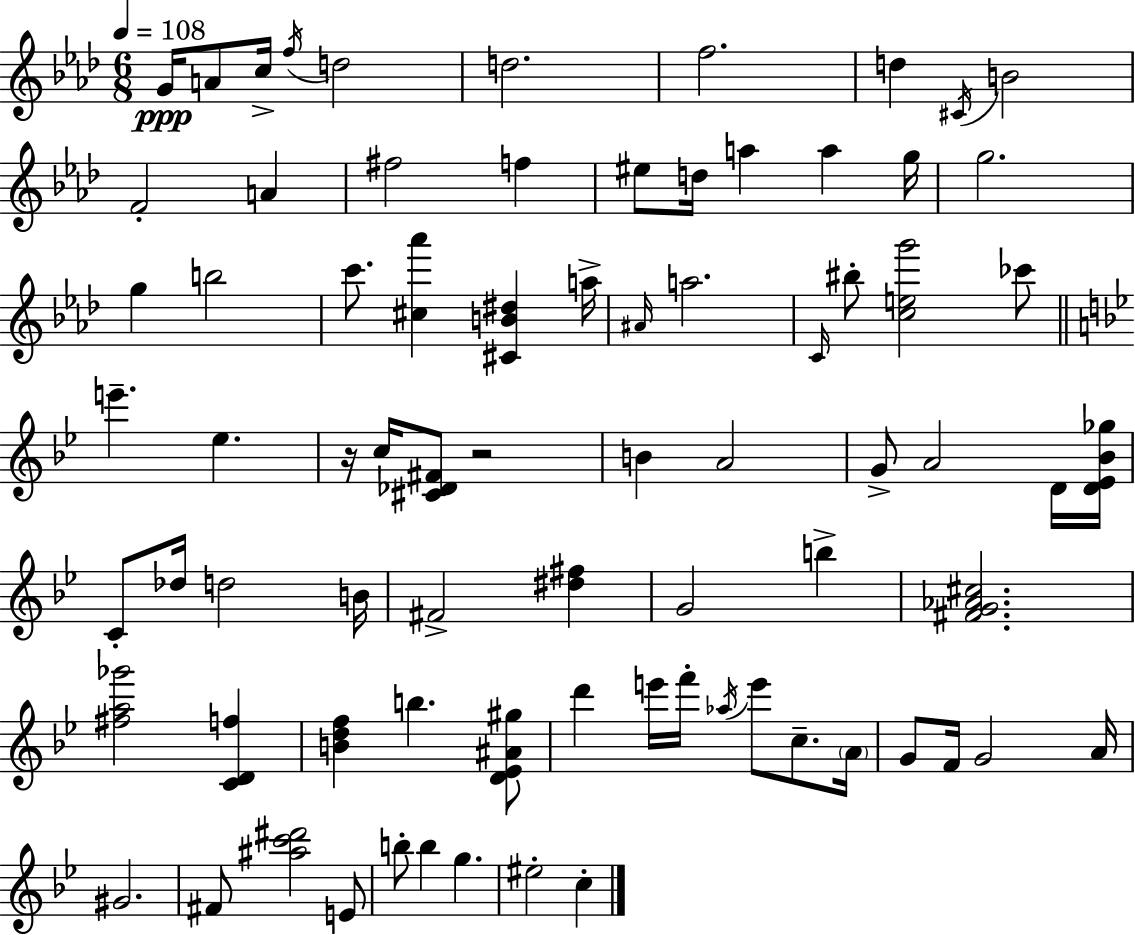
X:1
T:
M:6/8
L:1/8
Q:1/4=108
K:Ab
!ppp!G/2 =A !accent!c/2 {/f/2} =d4 | =d6 | f6 | =d2 {/^C/2} =B4 |
.F4 =A2 | ^f4 =f2 | ^e =d/2 =a2 =a2 g/2 | g6 |
g2 =b4 | c'3/2 [^ca']2 [^C=B^d]2 !accent!=a/2 | {^A/2} =a6 | {C/2} .^b [c=eg']4 _c' ||
K:Bb
!tenuto!=e'3 _e3 | z/2 c/2 [^C_D^F] z4 | =B2 A4 | !accent!G A4 D/2 [DEB_g]/2 |
.C _d/2 =d4 =B/2 | !accent!^F4 [^d^f]2 | G4 !accent!=b2 | [^FG_A^c]6 |
[^fa_g']4 [CD=f]2 | [=Bdf]2 =b3 [DE^A^g] | d'2 =e'/2 .f'/2 {/_a/2} =e' !tenuto!c3/2 =A/2 | G F/2 G4 A/2 |
^G6 | ^F [^ac'^d']4 =E | .=b =b2 g3 | .^e4 .c2 |]